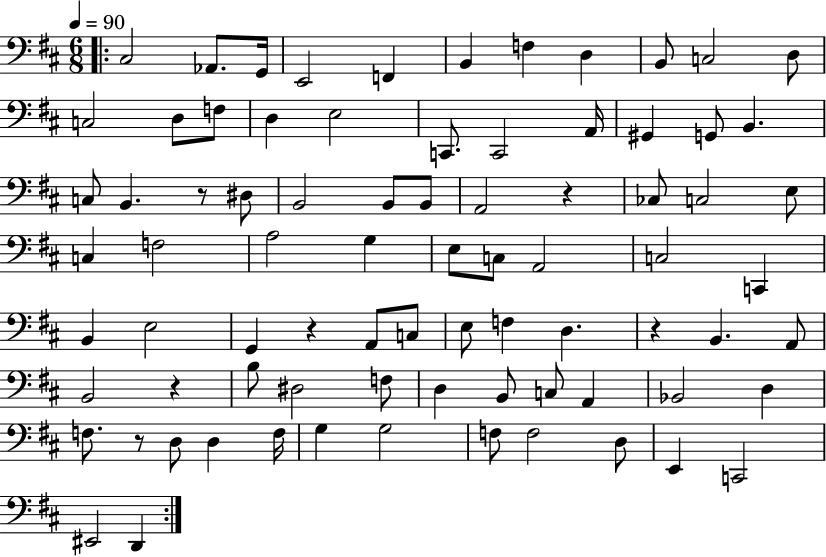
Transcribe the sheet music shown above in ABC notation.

X:1
T:
M:6/8
L:1/8
Q:1/4=90
K:D clef=bass
|: C,4 _A,,3/2 G,,/2 | E,,4 =F,,2 | B,,2 =F,2 D,2 | B,, =C,4 D, |
=C,4 D, =F, | D,2 E,4 | =C,,3/2 =C,,4 A,,/2 | ^G,,2 =G,, B,,3 |
=C, B,,3 z ^D, | B,,4 B,, B,, | A,,4 z2 | _C, =C,4 E, |
=C,2 =F,4 | A,4 G,2 | E, =C, A,,4 | =C,4 =C,,2 |
B,,2 E,4 | G,,2 z2 A,, =C, | E, =F,2 D,3 | z2 B,,3 A,, |
B,,4 z2 | B, ^D,4 =F, | D,2 B,, =C, A,,2 | _B,,4 D,2 |
=F,3/2 z D, D,2 =F,/2 | G,2 G,4 | =F, =F,4 D, | E,,2 =C,,4 |
^E,,4 D,,2 :|